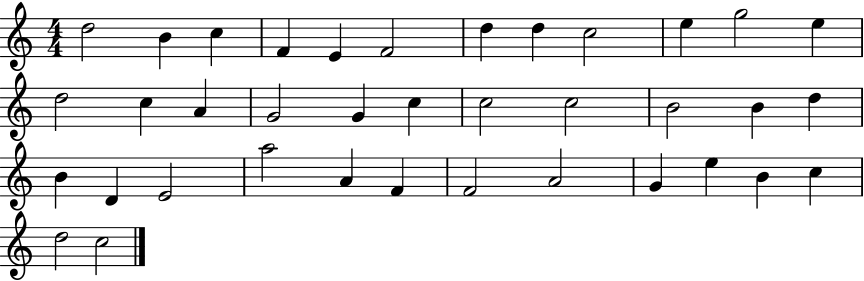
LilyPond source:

{
  \clef treble
  \numericTimeSignature
  \time 4/4
  \key c \major
  d''2 b'4 c''4 | f'4 e'4 f'2 | d''4 d''4 c''2 | e''4 g''2 e''4 | \break d''2 c''4 a'4 | g'2 g'4 c''4 | c''2 c''2 | b'2 b'4 d''4 | \break b'4 d'4 e'2 | a''2 a'4 f'4 | f'2 a'2 | g'4 e''4 b'4 c''4 | \break d''2 c''2 | \bar "|."
}